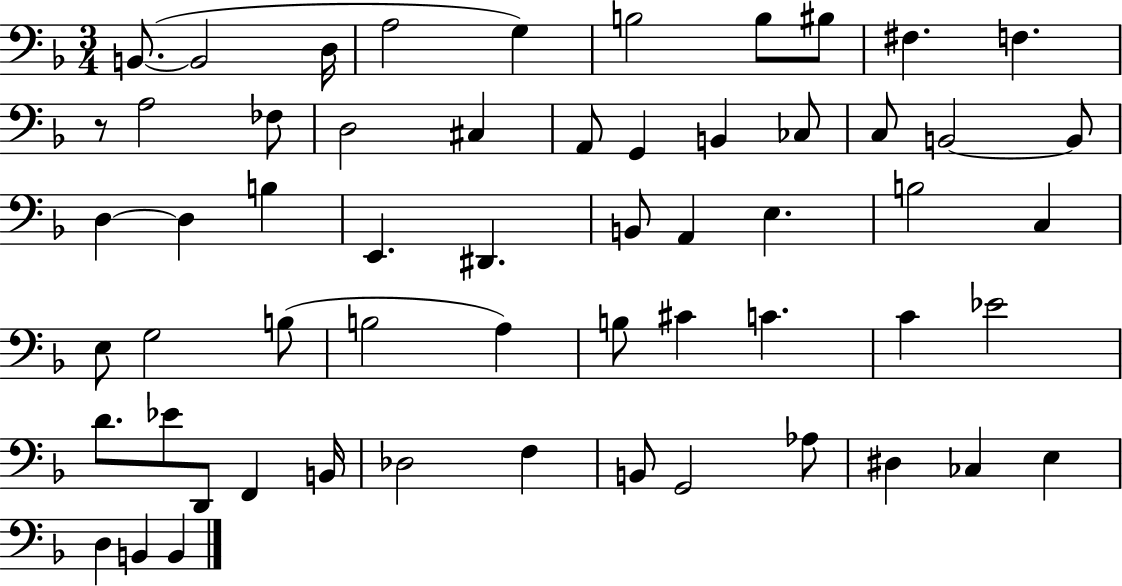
{
  \clef bass
  \numericTimeSignature
  \time 3/4
  \key f \major
  b,8.~( b,2 d16 | a2 g4) | b2 b8 bis8 | fis4. f4. | \break r8 a2 fes8 | d2 cis4 | a,8 g,4 b,4 ces8 | c8 b,2~ b,8 | \break d4~ d4 b4 | e,4. dis,4. | b,8 a,4 e4. | b2 c4 | \break e8 g2 b8( | b2 a4) | b8 cis'4 c'4. | c'4 ees'2 | \break d'8. ees'8 d,8 f,4 b,16 | des2 f4 | b,8 g,2 aes8 | dis4 ces4 e4 | \break d4 b,4 b,4 | \bar "|."
}